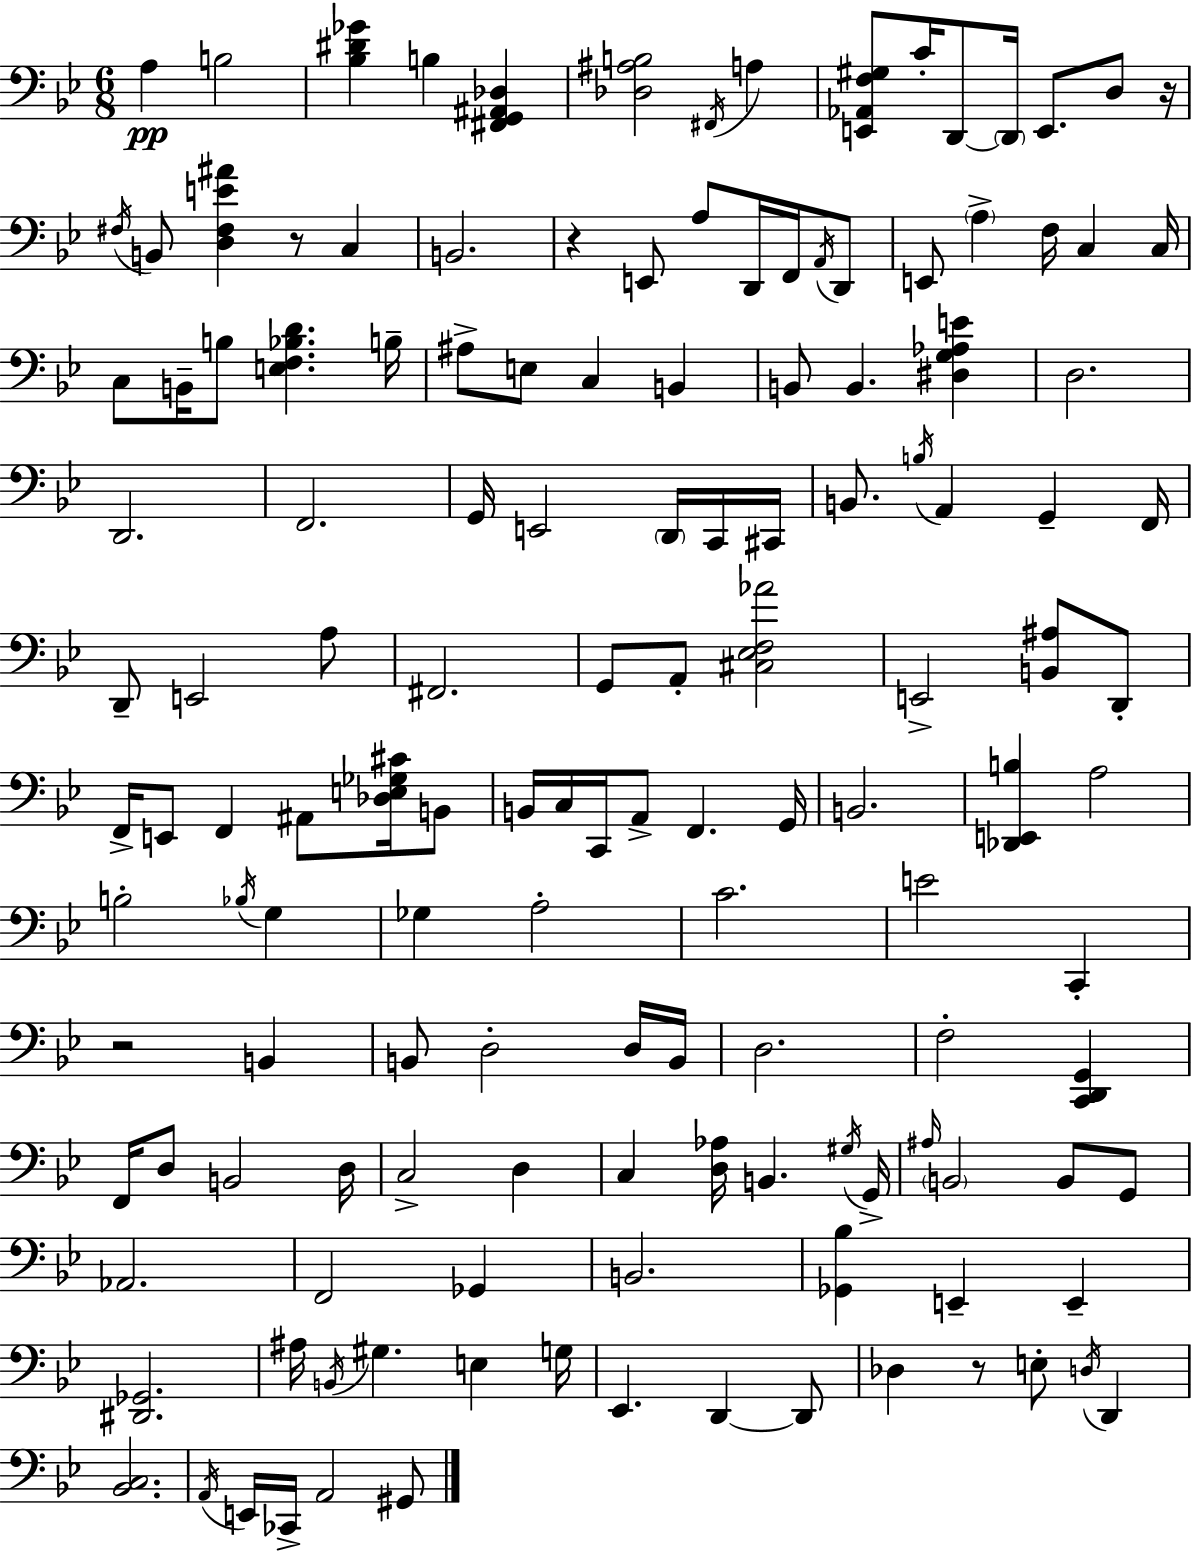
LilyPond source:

{
  \clef bass
  \numericTimeSignature
  \time 6/8
  \key bes \major
  a4\pp b2 | <bes dis' ges'>4 b4 <fis, g, ais, des>4 | <des ais b>2 \acciaccatura { fis,16 } a4 | <e, aes, f gis>8 c'16-. d,8~ \parenthesize d,16 e,8. d8 r16 | \break \acciaccatura { fis16 } b,8 <d fis e' ais'>4 r8 c4 | b,2. | r4 e,8 a8 d,16 f,16 \acciaccatura { a,16 } d,8 | e,8 \parenthesize a4-> f16 c4 c16 | \break c8 b,16-- b8 <e f bes d'>4. b16-- | ais8-> e8 c4 b,4 | b,8 b,4. <dis g aes e'>4 | d2. | \break d,2. | f,2. | g,16 e,2 \parenthesize d,16 c,16 cis,16 | b,8. \acciaccatura { b16 } a,4 g,4-- f,16 | \break d,8-- e,2 a8 | fis,2. | g,8 a,8-. <cis ees f aes'>2 | e,2-> <b, ais>8 d,8-. | \break f,16-> e,8 f,4 ais,8 <des e ges cis'>16 b,8 | b,16 c16 c,16 a,8-> f,4. g,16 | b,2. | <des, e, b>4 a2 | \break b2-. \acciaccatura { bes16 } g4 | ges4 a2-. | c'2. | e'2 c,4-. | \break r2 b,4 | b,8 d2-. d16 b,16 | d2. | f2-. <c, d, g,>4 | \break f,16 d8 b,2 d16 | c2-> d4 | c4 <d aes>16 b,4. \acciaccatura { gis16 } g,16-> | \grace { ais16 } \parenthesize b,2 b,8 g,8 | \break aes,2. | f,2 ges,4 | b,2. | <ges, bes>4 e,4-- e,4-- | \break <dis, ges,>2. | ais16 \acciaccatura { b,16 } gis4. e4 g16 | ees,4. d,4~ d,8 | des4 r8 e8-. \acciaccatura { d16 } d,4 | \break <bes, c>2. | \acciaccatura { a,16 } e,16 ces,16-> a,2 gis,8 | \bar "|."
}